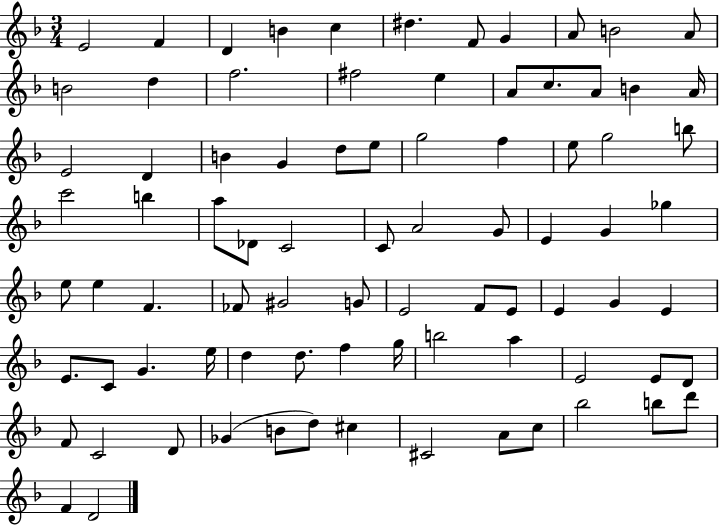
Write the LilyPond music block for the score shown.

{
  \clef treble
  \numericTimeSignature
  \time 3/4
  \key f \major
  e'2 f'4 | d'4 b'4 c''4 | dis''4. f'8 g'4 | a'8 b'2 a'8 | \break b'2 d''4 | f''2. | fis''2 e''4 | a'8 c''8. a'8 b'4 a'16 | \break e'2 d'4 | b'4 g'4 d''8 e''8 | g''2 f''4 | e''8 g''2 b''8 | \break c'''2 b''4 | a''8 des'8 c'2 | c'8 a'2 g'8 | e'4 g'4 ges''4 | \break e''8 e''4 f'4. | fes'8 gis'2 g'8 | e'2 f'8 e'8 | e'4 g'4 e'4 | \break e'8. c'8 g'4. e''16 | d''4 d''8. f''4 g''16 | b''2 a''4 | e'2 e'8 d'8 | \break f'8 c'2 d'8 | ges'4( b'8 d''8) cis''4 | cis'2 a'8 c''8 | bes''2 b''8 d'''8 | \break f'4 d'2 | \bar "|."
}